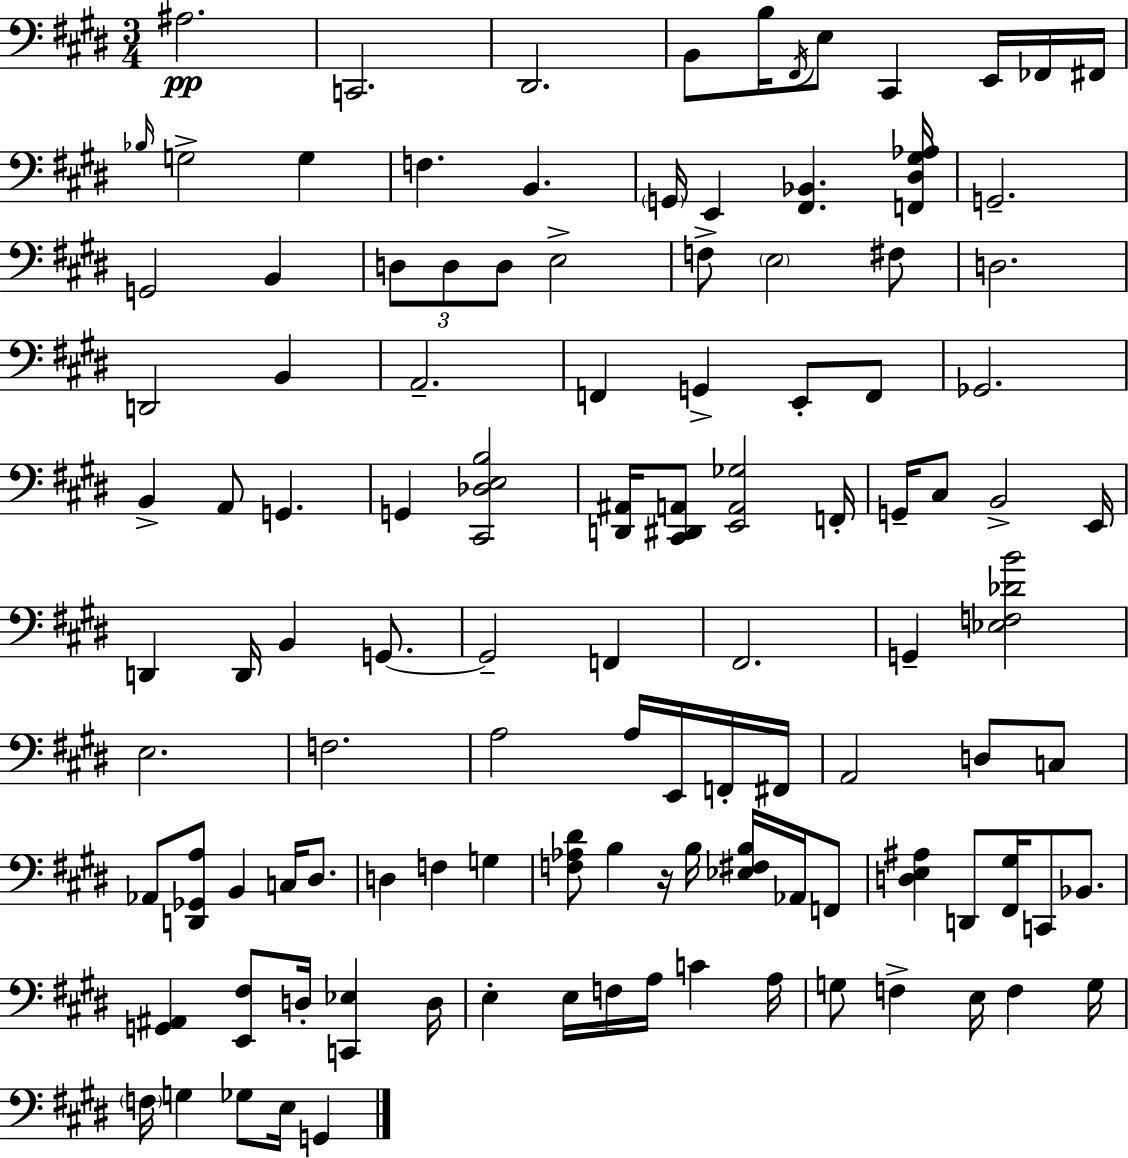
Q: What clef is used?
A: bass